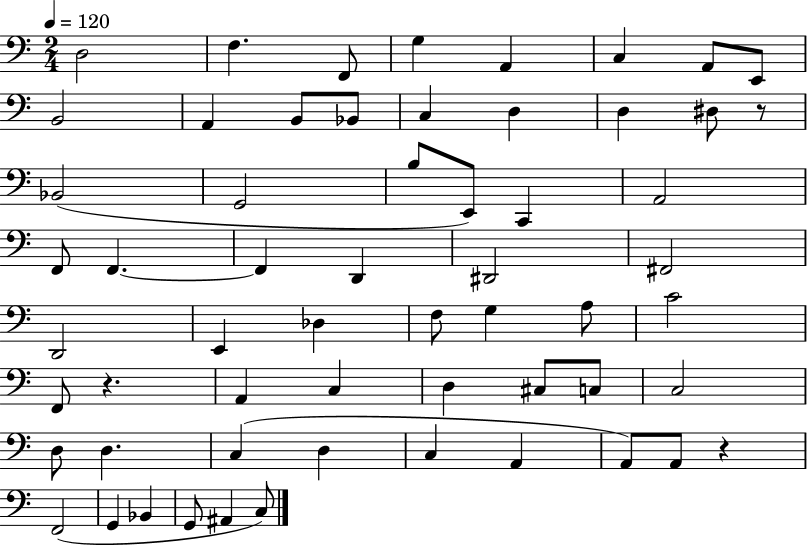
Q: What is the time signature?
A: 2/4